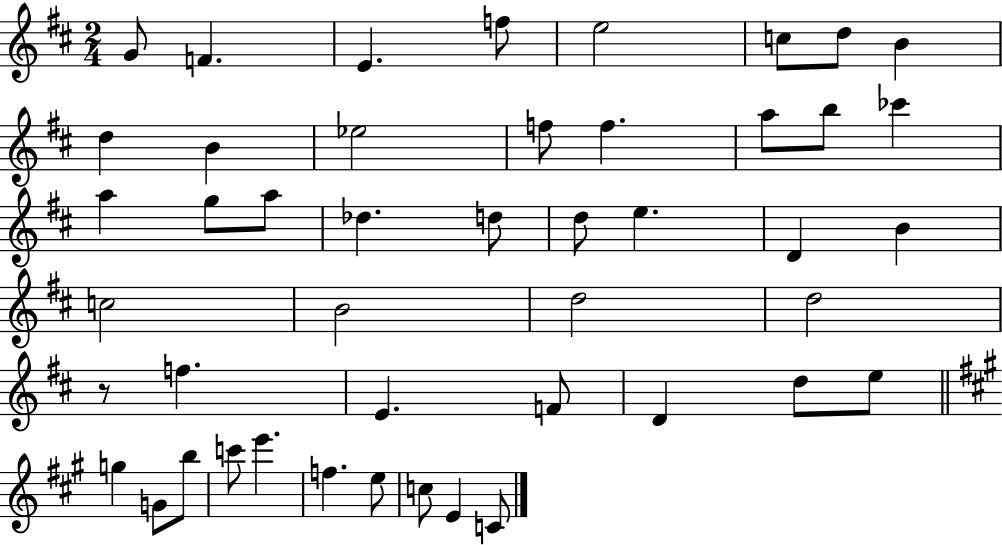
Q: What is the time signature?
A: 2/4